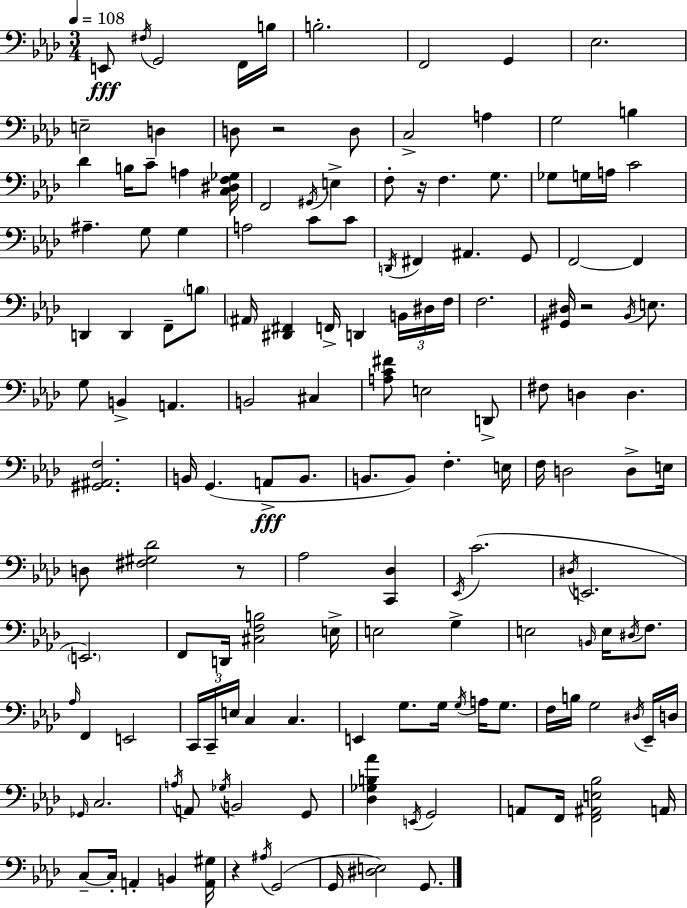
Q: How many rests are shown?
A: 5